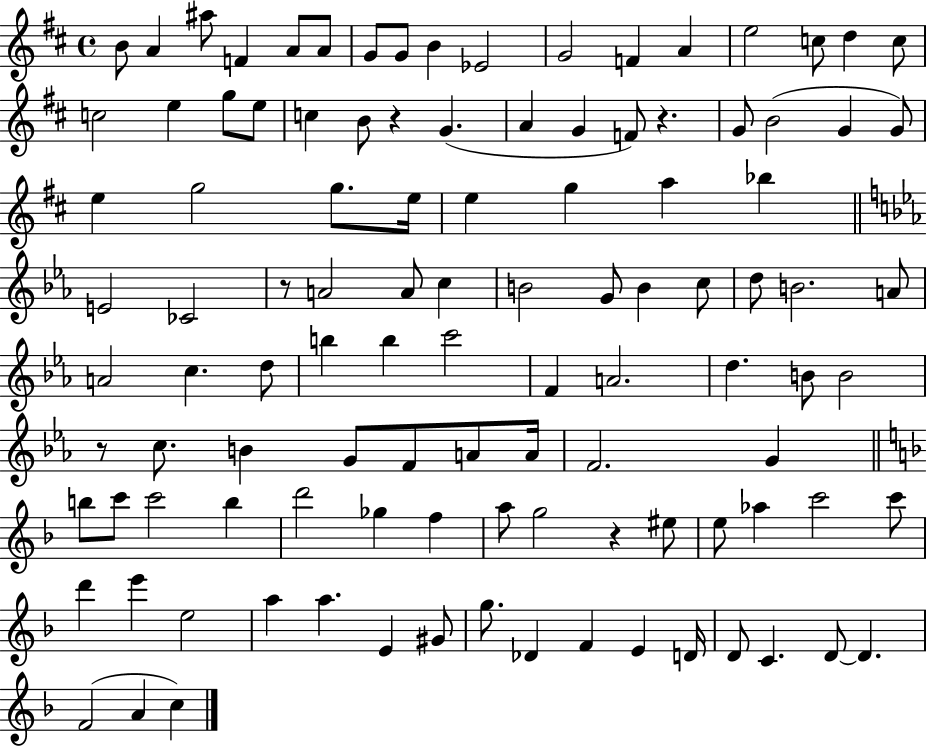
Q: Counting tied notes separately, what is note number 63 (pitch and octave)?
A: C5